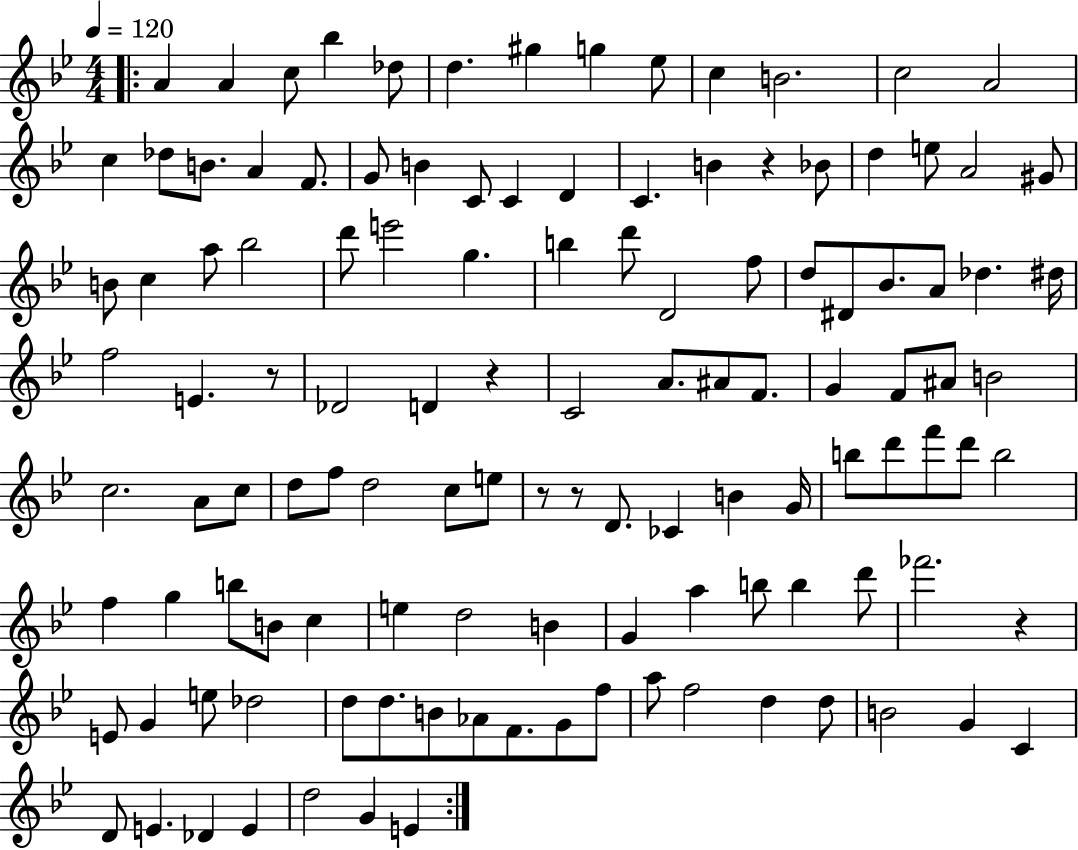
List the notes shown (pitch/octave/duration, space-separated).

A4/q A4/q C5/e Bb5/q Db5/e D5/q. G#5/q G5/q Eb5/e C5/q B4/h. C5/h A4/h C5/q Db5/e B4/e. A4/q F4/e. G4/e B4/q C4/e C4/q D4/q C4/q. B4/q R/q Bb4/e D5/q E5/e A4/h G#4/e B4/e C5/q A5/e Bb5/h D6/e E6/h G5/q. B5/q D6/e D4/h F5/e D5/e D#4/e Bb4/e. A4/e Db5/q. D#5/s F5/h E4/q. R/e Db4/h D4/q R/q C4/h A4/e. A#4/e F4/e. G4/q F4/e A#4/e B4/h C5/h. A4/e C5/e D5/e F5/e D5/h C5/e E5/e R/e R/e D4/e. Cb4/q B4/q G4/s B5/e D6/e F6/e D6/e B5/h F5/q G5/q B5/e B4/e C5/q E5/q D5/h B4/q G4/q A5/q B5/e B5/q D6/e Fb6/h. R/q E4/e G4/q E5/e Db5/h D5/e D5/e. B4/e Ab4/e F4/e. G4/e F5/e A5/e F5/h D5/q D5/e B4/h G4/q C4/q D4/e E4/q. Db4/q E4/q D5/h G4/q E4/q